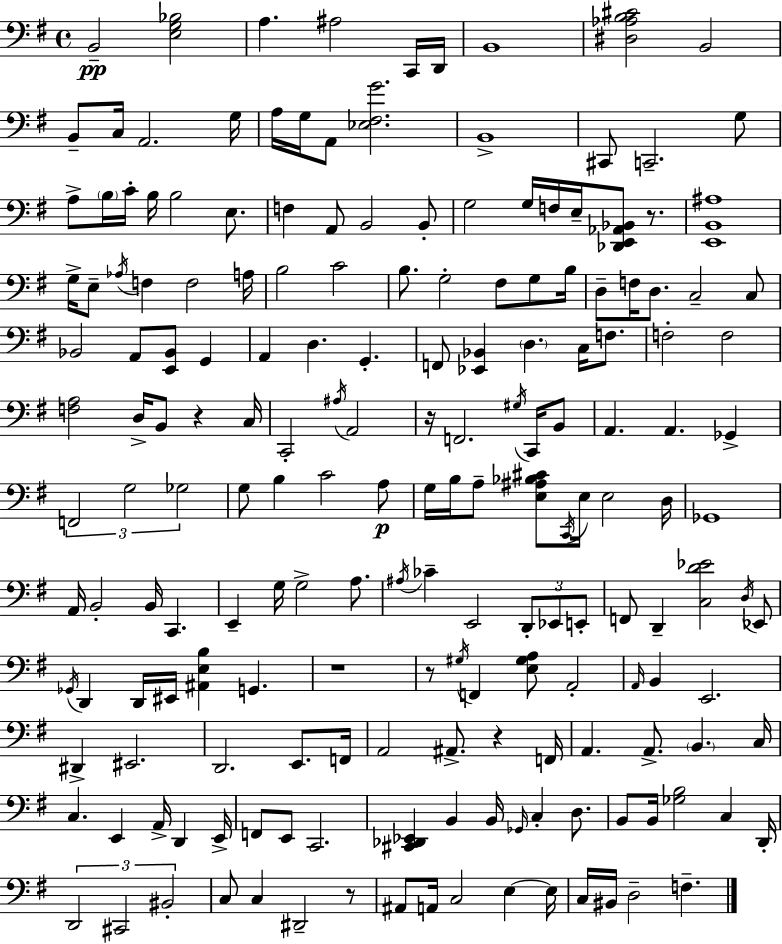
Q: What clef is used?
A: bass